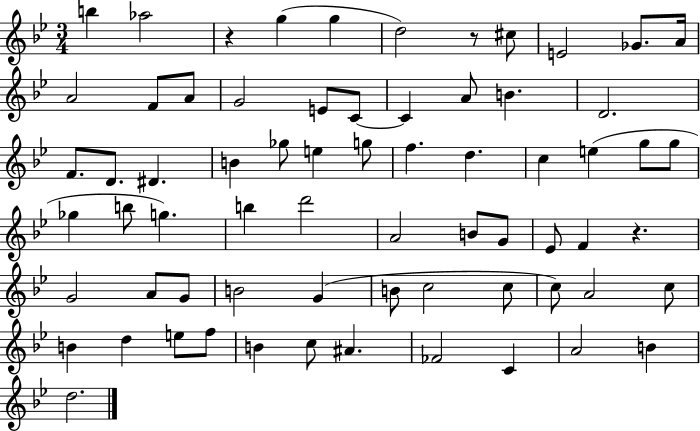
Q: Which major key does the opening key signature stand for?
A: Bb major